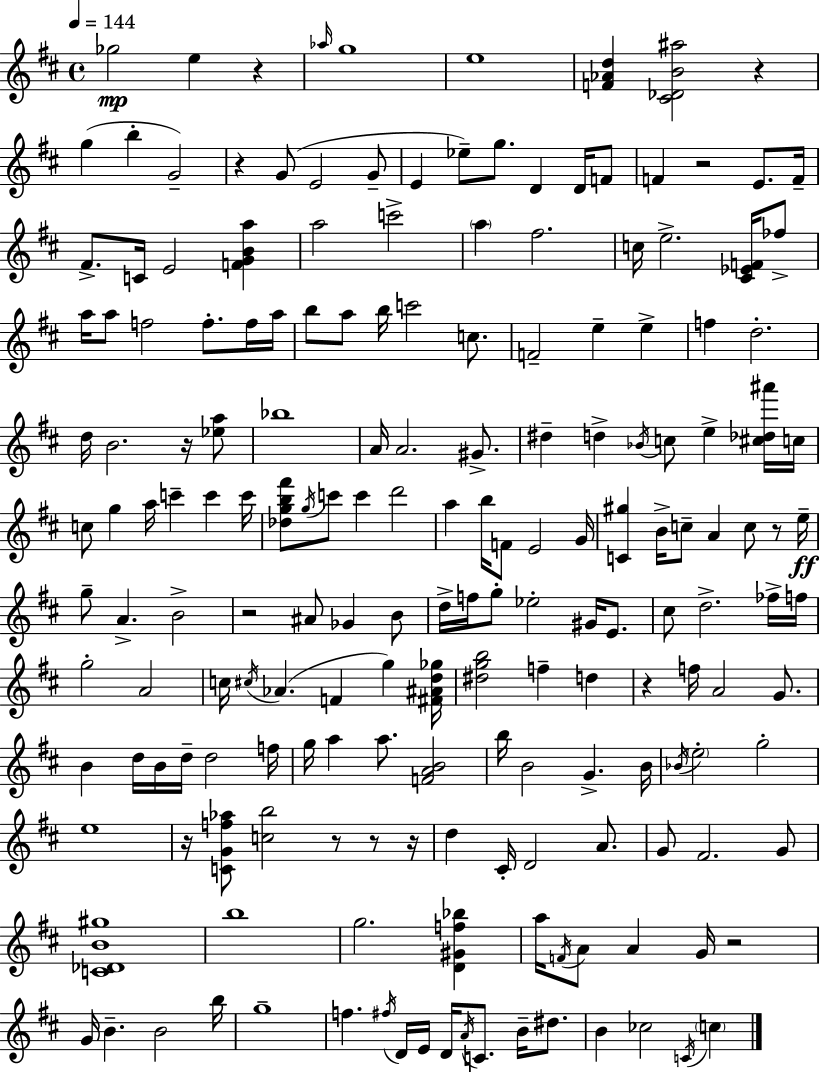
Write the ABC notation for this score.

X:1
T:
M:C
L:1/8
Q:1/4=144
K:D
!mp!_g4 e2 z2 | {_a/2} g8 | e8 | [=F_Ad]2 [C_DB^a]4 z2 |
(g2 .b2 !tenuto!G4) | z2 (G E4 !tenuto!G | E2 !tenuto!_e) g3/2 D2 D/2 =F | =F2 z4 E3/2 !tenuto!=F/2 |
!accent!F3/2 =C/2 E4 [=FGBa]2 | a4 !accent!=c'4 | a2 f6 | =c/2 !accent!e6 [^C_E=F]/2 !accent!_f |
a/2 a =f4 .=f3/2 =f/2 a/2 | b a b/2 =c'4 =c3/2 | !tenuto!=F4 !tenuto!e2 !accent!e2 | =f2 .d6 |
d/2 B6 z/2 [_ea] | _b8 | A/2 A6 !accent!^G3/2 | !tenuto!^d2 !accent!=d2 {/_B/2} =c !accent!e2 [^c_d^a']/2 =c/2 |
=c g2 a/2 !tenuto!=c'2 =c'2 =c'/2 | [_dgbf'] {/g/2} =c' =c'2 =d'4 | a2 b/2 =F E4 G/2 | [=C^g]2 !accent!B/2 !tenuto!=c A2 =c z !ff!!tenuto!e/2 |
!tenuto!g !accent!A3 !accent!B4 | z4 ^A _G2 B | !accent!d/2 =f/2 .g ._e4 ^G/2 =E3/2 | c !accent!d6 !accent!_f/2 =f/2 |
.g4 A4 | =c/2 {/^c/2} (_A3 =F2 g2) [^F^Ad_g]/2 | [^dgb]4 !tenuto!=f2 =d2 | z2 =f/2 A4 G3/2 |
B2 d/2 B/2 !tenuto!d/2 d4 =f/2 | g/2 a2 a3/2 [=FAB]4 | b/2 B4 !accent!G3 B/2 | {/_B/2} .e4 .g4 |
e8 | z/2 [=CG=f_a] [=cb]4 z z z/2 | d2 .C/2 D4 A3/2 | G F6 G |
[=C_DB^g]8 | b8 | g6 [D^G=f_b]2 | a/2 {/=F/2} A A2 G/2 z4 |
G/2 !tenuto!B3 B4 b/2 | !tenuto!g8 | =f3 {/^f/2} D/2 E/2 D/2 {/A/2} =C3/2 !tenuto!B/2 ^d3/2 | B2 _c4 {/=C/2} =c2 |]